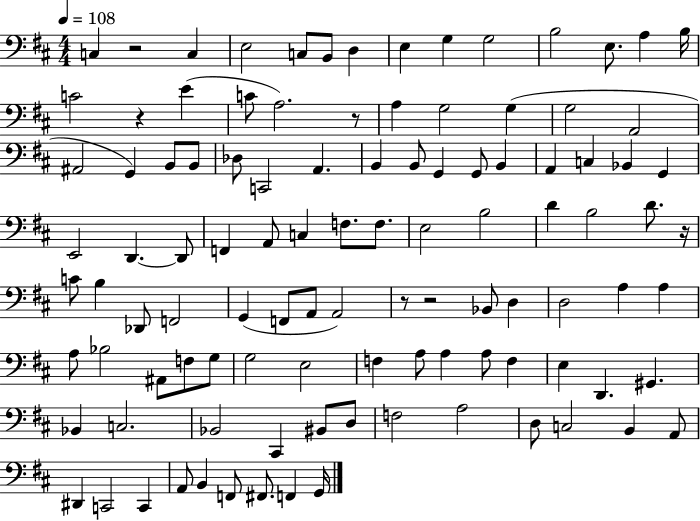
C3/q R/h C3/q E3/h C3/e B2/e D3/q E3/q G3/q G3/h B3/h E3/e. A3/q B3/s C4/h R/q E4/q C4/e A3/h. R/e A3/q G3/h G3/q G3/h A2/h A#2/h G2/q B2/e B2/e Db3/e C2/h A2/q. B2/q B2/e G2/q G2/e B2/q A2/q C3/q Bb2/q G2/q E2/h D2/q. D2/e F2/q A2/e C3/q F3/e. F3/e. E3/h B3/h D4/q B3/h D4/e. R/s C4/e B3/q Db2/e F2/h G2/q F2/e A2/e A2/h R/e R/h Bb2/e D3/q D3/h A3/q A3/q A3/e Bb3/h A#2/e F3/e G3/e G3/h E3/h F3/q A3/e A3/q A3/e F3/q E3/q D2/q. G#2/q. Bb2/q C3/h. Bb2/h C#2/q B#2/e D3/e F3/h A3/h D3/e C3/h B2/q A2/e D#2/q C2/h C2/q A2/e B2/q F2/e F#2/e. F2/q G2/s